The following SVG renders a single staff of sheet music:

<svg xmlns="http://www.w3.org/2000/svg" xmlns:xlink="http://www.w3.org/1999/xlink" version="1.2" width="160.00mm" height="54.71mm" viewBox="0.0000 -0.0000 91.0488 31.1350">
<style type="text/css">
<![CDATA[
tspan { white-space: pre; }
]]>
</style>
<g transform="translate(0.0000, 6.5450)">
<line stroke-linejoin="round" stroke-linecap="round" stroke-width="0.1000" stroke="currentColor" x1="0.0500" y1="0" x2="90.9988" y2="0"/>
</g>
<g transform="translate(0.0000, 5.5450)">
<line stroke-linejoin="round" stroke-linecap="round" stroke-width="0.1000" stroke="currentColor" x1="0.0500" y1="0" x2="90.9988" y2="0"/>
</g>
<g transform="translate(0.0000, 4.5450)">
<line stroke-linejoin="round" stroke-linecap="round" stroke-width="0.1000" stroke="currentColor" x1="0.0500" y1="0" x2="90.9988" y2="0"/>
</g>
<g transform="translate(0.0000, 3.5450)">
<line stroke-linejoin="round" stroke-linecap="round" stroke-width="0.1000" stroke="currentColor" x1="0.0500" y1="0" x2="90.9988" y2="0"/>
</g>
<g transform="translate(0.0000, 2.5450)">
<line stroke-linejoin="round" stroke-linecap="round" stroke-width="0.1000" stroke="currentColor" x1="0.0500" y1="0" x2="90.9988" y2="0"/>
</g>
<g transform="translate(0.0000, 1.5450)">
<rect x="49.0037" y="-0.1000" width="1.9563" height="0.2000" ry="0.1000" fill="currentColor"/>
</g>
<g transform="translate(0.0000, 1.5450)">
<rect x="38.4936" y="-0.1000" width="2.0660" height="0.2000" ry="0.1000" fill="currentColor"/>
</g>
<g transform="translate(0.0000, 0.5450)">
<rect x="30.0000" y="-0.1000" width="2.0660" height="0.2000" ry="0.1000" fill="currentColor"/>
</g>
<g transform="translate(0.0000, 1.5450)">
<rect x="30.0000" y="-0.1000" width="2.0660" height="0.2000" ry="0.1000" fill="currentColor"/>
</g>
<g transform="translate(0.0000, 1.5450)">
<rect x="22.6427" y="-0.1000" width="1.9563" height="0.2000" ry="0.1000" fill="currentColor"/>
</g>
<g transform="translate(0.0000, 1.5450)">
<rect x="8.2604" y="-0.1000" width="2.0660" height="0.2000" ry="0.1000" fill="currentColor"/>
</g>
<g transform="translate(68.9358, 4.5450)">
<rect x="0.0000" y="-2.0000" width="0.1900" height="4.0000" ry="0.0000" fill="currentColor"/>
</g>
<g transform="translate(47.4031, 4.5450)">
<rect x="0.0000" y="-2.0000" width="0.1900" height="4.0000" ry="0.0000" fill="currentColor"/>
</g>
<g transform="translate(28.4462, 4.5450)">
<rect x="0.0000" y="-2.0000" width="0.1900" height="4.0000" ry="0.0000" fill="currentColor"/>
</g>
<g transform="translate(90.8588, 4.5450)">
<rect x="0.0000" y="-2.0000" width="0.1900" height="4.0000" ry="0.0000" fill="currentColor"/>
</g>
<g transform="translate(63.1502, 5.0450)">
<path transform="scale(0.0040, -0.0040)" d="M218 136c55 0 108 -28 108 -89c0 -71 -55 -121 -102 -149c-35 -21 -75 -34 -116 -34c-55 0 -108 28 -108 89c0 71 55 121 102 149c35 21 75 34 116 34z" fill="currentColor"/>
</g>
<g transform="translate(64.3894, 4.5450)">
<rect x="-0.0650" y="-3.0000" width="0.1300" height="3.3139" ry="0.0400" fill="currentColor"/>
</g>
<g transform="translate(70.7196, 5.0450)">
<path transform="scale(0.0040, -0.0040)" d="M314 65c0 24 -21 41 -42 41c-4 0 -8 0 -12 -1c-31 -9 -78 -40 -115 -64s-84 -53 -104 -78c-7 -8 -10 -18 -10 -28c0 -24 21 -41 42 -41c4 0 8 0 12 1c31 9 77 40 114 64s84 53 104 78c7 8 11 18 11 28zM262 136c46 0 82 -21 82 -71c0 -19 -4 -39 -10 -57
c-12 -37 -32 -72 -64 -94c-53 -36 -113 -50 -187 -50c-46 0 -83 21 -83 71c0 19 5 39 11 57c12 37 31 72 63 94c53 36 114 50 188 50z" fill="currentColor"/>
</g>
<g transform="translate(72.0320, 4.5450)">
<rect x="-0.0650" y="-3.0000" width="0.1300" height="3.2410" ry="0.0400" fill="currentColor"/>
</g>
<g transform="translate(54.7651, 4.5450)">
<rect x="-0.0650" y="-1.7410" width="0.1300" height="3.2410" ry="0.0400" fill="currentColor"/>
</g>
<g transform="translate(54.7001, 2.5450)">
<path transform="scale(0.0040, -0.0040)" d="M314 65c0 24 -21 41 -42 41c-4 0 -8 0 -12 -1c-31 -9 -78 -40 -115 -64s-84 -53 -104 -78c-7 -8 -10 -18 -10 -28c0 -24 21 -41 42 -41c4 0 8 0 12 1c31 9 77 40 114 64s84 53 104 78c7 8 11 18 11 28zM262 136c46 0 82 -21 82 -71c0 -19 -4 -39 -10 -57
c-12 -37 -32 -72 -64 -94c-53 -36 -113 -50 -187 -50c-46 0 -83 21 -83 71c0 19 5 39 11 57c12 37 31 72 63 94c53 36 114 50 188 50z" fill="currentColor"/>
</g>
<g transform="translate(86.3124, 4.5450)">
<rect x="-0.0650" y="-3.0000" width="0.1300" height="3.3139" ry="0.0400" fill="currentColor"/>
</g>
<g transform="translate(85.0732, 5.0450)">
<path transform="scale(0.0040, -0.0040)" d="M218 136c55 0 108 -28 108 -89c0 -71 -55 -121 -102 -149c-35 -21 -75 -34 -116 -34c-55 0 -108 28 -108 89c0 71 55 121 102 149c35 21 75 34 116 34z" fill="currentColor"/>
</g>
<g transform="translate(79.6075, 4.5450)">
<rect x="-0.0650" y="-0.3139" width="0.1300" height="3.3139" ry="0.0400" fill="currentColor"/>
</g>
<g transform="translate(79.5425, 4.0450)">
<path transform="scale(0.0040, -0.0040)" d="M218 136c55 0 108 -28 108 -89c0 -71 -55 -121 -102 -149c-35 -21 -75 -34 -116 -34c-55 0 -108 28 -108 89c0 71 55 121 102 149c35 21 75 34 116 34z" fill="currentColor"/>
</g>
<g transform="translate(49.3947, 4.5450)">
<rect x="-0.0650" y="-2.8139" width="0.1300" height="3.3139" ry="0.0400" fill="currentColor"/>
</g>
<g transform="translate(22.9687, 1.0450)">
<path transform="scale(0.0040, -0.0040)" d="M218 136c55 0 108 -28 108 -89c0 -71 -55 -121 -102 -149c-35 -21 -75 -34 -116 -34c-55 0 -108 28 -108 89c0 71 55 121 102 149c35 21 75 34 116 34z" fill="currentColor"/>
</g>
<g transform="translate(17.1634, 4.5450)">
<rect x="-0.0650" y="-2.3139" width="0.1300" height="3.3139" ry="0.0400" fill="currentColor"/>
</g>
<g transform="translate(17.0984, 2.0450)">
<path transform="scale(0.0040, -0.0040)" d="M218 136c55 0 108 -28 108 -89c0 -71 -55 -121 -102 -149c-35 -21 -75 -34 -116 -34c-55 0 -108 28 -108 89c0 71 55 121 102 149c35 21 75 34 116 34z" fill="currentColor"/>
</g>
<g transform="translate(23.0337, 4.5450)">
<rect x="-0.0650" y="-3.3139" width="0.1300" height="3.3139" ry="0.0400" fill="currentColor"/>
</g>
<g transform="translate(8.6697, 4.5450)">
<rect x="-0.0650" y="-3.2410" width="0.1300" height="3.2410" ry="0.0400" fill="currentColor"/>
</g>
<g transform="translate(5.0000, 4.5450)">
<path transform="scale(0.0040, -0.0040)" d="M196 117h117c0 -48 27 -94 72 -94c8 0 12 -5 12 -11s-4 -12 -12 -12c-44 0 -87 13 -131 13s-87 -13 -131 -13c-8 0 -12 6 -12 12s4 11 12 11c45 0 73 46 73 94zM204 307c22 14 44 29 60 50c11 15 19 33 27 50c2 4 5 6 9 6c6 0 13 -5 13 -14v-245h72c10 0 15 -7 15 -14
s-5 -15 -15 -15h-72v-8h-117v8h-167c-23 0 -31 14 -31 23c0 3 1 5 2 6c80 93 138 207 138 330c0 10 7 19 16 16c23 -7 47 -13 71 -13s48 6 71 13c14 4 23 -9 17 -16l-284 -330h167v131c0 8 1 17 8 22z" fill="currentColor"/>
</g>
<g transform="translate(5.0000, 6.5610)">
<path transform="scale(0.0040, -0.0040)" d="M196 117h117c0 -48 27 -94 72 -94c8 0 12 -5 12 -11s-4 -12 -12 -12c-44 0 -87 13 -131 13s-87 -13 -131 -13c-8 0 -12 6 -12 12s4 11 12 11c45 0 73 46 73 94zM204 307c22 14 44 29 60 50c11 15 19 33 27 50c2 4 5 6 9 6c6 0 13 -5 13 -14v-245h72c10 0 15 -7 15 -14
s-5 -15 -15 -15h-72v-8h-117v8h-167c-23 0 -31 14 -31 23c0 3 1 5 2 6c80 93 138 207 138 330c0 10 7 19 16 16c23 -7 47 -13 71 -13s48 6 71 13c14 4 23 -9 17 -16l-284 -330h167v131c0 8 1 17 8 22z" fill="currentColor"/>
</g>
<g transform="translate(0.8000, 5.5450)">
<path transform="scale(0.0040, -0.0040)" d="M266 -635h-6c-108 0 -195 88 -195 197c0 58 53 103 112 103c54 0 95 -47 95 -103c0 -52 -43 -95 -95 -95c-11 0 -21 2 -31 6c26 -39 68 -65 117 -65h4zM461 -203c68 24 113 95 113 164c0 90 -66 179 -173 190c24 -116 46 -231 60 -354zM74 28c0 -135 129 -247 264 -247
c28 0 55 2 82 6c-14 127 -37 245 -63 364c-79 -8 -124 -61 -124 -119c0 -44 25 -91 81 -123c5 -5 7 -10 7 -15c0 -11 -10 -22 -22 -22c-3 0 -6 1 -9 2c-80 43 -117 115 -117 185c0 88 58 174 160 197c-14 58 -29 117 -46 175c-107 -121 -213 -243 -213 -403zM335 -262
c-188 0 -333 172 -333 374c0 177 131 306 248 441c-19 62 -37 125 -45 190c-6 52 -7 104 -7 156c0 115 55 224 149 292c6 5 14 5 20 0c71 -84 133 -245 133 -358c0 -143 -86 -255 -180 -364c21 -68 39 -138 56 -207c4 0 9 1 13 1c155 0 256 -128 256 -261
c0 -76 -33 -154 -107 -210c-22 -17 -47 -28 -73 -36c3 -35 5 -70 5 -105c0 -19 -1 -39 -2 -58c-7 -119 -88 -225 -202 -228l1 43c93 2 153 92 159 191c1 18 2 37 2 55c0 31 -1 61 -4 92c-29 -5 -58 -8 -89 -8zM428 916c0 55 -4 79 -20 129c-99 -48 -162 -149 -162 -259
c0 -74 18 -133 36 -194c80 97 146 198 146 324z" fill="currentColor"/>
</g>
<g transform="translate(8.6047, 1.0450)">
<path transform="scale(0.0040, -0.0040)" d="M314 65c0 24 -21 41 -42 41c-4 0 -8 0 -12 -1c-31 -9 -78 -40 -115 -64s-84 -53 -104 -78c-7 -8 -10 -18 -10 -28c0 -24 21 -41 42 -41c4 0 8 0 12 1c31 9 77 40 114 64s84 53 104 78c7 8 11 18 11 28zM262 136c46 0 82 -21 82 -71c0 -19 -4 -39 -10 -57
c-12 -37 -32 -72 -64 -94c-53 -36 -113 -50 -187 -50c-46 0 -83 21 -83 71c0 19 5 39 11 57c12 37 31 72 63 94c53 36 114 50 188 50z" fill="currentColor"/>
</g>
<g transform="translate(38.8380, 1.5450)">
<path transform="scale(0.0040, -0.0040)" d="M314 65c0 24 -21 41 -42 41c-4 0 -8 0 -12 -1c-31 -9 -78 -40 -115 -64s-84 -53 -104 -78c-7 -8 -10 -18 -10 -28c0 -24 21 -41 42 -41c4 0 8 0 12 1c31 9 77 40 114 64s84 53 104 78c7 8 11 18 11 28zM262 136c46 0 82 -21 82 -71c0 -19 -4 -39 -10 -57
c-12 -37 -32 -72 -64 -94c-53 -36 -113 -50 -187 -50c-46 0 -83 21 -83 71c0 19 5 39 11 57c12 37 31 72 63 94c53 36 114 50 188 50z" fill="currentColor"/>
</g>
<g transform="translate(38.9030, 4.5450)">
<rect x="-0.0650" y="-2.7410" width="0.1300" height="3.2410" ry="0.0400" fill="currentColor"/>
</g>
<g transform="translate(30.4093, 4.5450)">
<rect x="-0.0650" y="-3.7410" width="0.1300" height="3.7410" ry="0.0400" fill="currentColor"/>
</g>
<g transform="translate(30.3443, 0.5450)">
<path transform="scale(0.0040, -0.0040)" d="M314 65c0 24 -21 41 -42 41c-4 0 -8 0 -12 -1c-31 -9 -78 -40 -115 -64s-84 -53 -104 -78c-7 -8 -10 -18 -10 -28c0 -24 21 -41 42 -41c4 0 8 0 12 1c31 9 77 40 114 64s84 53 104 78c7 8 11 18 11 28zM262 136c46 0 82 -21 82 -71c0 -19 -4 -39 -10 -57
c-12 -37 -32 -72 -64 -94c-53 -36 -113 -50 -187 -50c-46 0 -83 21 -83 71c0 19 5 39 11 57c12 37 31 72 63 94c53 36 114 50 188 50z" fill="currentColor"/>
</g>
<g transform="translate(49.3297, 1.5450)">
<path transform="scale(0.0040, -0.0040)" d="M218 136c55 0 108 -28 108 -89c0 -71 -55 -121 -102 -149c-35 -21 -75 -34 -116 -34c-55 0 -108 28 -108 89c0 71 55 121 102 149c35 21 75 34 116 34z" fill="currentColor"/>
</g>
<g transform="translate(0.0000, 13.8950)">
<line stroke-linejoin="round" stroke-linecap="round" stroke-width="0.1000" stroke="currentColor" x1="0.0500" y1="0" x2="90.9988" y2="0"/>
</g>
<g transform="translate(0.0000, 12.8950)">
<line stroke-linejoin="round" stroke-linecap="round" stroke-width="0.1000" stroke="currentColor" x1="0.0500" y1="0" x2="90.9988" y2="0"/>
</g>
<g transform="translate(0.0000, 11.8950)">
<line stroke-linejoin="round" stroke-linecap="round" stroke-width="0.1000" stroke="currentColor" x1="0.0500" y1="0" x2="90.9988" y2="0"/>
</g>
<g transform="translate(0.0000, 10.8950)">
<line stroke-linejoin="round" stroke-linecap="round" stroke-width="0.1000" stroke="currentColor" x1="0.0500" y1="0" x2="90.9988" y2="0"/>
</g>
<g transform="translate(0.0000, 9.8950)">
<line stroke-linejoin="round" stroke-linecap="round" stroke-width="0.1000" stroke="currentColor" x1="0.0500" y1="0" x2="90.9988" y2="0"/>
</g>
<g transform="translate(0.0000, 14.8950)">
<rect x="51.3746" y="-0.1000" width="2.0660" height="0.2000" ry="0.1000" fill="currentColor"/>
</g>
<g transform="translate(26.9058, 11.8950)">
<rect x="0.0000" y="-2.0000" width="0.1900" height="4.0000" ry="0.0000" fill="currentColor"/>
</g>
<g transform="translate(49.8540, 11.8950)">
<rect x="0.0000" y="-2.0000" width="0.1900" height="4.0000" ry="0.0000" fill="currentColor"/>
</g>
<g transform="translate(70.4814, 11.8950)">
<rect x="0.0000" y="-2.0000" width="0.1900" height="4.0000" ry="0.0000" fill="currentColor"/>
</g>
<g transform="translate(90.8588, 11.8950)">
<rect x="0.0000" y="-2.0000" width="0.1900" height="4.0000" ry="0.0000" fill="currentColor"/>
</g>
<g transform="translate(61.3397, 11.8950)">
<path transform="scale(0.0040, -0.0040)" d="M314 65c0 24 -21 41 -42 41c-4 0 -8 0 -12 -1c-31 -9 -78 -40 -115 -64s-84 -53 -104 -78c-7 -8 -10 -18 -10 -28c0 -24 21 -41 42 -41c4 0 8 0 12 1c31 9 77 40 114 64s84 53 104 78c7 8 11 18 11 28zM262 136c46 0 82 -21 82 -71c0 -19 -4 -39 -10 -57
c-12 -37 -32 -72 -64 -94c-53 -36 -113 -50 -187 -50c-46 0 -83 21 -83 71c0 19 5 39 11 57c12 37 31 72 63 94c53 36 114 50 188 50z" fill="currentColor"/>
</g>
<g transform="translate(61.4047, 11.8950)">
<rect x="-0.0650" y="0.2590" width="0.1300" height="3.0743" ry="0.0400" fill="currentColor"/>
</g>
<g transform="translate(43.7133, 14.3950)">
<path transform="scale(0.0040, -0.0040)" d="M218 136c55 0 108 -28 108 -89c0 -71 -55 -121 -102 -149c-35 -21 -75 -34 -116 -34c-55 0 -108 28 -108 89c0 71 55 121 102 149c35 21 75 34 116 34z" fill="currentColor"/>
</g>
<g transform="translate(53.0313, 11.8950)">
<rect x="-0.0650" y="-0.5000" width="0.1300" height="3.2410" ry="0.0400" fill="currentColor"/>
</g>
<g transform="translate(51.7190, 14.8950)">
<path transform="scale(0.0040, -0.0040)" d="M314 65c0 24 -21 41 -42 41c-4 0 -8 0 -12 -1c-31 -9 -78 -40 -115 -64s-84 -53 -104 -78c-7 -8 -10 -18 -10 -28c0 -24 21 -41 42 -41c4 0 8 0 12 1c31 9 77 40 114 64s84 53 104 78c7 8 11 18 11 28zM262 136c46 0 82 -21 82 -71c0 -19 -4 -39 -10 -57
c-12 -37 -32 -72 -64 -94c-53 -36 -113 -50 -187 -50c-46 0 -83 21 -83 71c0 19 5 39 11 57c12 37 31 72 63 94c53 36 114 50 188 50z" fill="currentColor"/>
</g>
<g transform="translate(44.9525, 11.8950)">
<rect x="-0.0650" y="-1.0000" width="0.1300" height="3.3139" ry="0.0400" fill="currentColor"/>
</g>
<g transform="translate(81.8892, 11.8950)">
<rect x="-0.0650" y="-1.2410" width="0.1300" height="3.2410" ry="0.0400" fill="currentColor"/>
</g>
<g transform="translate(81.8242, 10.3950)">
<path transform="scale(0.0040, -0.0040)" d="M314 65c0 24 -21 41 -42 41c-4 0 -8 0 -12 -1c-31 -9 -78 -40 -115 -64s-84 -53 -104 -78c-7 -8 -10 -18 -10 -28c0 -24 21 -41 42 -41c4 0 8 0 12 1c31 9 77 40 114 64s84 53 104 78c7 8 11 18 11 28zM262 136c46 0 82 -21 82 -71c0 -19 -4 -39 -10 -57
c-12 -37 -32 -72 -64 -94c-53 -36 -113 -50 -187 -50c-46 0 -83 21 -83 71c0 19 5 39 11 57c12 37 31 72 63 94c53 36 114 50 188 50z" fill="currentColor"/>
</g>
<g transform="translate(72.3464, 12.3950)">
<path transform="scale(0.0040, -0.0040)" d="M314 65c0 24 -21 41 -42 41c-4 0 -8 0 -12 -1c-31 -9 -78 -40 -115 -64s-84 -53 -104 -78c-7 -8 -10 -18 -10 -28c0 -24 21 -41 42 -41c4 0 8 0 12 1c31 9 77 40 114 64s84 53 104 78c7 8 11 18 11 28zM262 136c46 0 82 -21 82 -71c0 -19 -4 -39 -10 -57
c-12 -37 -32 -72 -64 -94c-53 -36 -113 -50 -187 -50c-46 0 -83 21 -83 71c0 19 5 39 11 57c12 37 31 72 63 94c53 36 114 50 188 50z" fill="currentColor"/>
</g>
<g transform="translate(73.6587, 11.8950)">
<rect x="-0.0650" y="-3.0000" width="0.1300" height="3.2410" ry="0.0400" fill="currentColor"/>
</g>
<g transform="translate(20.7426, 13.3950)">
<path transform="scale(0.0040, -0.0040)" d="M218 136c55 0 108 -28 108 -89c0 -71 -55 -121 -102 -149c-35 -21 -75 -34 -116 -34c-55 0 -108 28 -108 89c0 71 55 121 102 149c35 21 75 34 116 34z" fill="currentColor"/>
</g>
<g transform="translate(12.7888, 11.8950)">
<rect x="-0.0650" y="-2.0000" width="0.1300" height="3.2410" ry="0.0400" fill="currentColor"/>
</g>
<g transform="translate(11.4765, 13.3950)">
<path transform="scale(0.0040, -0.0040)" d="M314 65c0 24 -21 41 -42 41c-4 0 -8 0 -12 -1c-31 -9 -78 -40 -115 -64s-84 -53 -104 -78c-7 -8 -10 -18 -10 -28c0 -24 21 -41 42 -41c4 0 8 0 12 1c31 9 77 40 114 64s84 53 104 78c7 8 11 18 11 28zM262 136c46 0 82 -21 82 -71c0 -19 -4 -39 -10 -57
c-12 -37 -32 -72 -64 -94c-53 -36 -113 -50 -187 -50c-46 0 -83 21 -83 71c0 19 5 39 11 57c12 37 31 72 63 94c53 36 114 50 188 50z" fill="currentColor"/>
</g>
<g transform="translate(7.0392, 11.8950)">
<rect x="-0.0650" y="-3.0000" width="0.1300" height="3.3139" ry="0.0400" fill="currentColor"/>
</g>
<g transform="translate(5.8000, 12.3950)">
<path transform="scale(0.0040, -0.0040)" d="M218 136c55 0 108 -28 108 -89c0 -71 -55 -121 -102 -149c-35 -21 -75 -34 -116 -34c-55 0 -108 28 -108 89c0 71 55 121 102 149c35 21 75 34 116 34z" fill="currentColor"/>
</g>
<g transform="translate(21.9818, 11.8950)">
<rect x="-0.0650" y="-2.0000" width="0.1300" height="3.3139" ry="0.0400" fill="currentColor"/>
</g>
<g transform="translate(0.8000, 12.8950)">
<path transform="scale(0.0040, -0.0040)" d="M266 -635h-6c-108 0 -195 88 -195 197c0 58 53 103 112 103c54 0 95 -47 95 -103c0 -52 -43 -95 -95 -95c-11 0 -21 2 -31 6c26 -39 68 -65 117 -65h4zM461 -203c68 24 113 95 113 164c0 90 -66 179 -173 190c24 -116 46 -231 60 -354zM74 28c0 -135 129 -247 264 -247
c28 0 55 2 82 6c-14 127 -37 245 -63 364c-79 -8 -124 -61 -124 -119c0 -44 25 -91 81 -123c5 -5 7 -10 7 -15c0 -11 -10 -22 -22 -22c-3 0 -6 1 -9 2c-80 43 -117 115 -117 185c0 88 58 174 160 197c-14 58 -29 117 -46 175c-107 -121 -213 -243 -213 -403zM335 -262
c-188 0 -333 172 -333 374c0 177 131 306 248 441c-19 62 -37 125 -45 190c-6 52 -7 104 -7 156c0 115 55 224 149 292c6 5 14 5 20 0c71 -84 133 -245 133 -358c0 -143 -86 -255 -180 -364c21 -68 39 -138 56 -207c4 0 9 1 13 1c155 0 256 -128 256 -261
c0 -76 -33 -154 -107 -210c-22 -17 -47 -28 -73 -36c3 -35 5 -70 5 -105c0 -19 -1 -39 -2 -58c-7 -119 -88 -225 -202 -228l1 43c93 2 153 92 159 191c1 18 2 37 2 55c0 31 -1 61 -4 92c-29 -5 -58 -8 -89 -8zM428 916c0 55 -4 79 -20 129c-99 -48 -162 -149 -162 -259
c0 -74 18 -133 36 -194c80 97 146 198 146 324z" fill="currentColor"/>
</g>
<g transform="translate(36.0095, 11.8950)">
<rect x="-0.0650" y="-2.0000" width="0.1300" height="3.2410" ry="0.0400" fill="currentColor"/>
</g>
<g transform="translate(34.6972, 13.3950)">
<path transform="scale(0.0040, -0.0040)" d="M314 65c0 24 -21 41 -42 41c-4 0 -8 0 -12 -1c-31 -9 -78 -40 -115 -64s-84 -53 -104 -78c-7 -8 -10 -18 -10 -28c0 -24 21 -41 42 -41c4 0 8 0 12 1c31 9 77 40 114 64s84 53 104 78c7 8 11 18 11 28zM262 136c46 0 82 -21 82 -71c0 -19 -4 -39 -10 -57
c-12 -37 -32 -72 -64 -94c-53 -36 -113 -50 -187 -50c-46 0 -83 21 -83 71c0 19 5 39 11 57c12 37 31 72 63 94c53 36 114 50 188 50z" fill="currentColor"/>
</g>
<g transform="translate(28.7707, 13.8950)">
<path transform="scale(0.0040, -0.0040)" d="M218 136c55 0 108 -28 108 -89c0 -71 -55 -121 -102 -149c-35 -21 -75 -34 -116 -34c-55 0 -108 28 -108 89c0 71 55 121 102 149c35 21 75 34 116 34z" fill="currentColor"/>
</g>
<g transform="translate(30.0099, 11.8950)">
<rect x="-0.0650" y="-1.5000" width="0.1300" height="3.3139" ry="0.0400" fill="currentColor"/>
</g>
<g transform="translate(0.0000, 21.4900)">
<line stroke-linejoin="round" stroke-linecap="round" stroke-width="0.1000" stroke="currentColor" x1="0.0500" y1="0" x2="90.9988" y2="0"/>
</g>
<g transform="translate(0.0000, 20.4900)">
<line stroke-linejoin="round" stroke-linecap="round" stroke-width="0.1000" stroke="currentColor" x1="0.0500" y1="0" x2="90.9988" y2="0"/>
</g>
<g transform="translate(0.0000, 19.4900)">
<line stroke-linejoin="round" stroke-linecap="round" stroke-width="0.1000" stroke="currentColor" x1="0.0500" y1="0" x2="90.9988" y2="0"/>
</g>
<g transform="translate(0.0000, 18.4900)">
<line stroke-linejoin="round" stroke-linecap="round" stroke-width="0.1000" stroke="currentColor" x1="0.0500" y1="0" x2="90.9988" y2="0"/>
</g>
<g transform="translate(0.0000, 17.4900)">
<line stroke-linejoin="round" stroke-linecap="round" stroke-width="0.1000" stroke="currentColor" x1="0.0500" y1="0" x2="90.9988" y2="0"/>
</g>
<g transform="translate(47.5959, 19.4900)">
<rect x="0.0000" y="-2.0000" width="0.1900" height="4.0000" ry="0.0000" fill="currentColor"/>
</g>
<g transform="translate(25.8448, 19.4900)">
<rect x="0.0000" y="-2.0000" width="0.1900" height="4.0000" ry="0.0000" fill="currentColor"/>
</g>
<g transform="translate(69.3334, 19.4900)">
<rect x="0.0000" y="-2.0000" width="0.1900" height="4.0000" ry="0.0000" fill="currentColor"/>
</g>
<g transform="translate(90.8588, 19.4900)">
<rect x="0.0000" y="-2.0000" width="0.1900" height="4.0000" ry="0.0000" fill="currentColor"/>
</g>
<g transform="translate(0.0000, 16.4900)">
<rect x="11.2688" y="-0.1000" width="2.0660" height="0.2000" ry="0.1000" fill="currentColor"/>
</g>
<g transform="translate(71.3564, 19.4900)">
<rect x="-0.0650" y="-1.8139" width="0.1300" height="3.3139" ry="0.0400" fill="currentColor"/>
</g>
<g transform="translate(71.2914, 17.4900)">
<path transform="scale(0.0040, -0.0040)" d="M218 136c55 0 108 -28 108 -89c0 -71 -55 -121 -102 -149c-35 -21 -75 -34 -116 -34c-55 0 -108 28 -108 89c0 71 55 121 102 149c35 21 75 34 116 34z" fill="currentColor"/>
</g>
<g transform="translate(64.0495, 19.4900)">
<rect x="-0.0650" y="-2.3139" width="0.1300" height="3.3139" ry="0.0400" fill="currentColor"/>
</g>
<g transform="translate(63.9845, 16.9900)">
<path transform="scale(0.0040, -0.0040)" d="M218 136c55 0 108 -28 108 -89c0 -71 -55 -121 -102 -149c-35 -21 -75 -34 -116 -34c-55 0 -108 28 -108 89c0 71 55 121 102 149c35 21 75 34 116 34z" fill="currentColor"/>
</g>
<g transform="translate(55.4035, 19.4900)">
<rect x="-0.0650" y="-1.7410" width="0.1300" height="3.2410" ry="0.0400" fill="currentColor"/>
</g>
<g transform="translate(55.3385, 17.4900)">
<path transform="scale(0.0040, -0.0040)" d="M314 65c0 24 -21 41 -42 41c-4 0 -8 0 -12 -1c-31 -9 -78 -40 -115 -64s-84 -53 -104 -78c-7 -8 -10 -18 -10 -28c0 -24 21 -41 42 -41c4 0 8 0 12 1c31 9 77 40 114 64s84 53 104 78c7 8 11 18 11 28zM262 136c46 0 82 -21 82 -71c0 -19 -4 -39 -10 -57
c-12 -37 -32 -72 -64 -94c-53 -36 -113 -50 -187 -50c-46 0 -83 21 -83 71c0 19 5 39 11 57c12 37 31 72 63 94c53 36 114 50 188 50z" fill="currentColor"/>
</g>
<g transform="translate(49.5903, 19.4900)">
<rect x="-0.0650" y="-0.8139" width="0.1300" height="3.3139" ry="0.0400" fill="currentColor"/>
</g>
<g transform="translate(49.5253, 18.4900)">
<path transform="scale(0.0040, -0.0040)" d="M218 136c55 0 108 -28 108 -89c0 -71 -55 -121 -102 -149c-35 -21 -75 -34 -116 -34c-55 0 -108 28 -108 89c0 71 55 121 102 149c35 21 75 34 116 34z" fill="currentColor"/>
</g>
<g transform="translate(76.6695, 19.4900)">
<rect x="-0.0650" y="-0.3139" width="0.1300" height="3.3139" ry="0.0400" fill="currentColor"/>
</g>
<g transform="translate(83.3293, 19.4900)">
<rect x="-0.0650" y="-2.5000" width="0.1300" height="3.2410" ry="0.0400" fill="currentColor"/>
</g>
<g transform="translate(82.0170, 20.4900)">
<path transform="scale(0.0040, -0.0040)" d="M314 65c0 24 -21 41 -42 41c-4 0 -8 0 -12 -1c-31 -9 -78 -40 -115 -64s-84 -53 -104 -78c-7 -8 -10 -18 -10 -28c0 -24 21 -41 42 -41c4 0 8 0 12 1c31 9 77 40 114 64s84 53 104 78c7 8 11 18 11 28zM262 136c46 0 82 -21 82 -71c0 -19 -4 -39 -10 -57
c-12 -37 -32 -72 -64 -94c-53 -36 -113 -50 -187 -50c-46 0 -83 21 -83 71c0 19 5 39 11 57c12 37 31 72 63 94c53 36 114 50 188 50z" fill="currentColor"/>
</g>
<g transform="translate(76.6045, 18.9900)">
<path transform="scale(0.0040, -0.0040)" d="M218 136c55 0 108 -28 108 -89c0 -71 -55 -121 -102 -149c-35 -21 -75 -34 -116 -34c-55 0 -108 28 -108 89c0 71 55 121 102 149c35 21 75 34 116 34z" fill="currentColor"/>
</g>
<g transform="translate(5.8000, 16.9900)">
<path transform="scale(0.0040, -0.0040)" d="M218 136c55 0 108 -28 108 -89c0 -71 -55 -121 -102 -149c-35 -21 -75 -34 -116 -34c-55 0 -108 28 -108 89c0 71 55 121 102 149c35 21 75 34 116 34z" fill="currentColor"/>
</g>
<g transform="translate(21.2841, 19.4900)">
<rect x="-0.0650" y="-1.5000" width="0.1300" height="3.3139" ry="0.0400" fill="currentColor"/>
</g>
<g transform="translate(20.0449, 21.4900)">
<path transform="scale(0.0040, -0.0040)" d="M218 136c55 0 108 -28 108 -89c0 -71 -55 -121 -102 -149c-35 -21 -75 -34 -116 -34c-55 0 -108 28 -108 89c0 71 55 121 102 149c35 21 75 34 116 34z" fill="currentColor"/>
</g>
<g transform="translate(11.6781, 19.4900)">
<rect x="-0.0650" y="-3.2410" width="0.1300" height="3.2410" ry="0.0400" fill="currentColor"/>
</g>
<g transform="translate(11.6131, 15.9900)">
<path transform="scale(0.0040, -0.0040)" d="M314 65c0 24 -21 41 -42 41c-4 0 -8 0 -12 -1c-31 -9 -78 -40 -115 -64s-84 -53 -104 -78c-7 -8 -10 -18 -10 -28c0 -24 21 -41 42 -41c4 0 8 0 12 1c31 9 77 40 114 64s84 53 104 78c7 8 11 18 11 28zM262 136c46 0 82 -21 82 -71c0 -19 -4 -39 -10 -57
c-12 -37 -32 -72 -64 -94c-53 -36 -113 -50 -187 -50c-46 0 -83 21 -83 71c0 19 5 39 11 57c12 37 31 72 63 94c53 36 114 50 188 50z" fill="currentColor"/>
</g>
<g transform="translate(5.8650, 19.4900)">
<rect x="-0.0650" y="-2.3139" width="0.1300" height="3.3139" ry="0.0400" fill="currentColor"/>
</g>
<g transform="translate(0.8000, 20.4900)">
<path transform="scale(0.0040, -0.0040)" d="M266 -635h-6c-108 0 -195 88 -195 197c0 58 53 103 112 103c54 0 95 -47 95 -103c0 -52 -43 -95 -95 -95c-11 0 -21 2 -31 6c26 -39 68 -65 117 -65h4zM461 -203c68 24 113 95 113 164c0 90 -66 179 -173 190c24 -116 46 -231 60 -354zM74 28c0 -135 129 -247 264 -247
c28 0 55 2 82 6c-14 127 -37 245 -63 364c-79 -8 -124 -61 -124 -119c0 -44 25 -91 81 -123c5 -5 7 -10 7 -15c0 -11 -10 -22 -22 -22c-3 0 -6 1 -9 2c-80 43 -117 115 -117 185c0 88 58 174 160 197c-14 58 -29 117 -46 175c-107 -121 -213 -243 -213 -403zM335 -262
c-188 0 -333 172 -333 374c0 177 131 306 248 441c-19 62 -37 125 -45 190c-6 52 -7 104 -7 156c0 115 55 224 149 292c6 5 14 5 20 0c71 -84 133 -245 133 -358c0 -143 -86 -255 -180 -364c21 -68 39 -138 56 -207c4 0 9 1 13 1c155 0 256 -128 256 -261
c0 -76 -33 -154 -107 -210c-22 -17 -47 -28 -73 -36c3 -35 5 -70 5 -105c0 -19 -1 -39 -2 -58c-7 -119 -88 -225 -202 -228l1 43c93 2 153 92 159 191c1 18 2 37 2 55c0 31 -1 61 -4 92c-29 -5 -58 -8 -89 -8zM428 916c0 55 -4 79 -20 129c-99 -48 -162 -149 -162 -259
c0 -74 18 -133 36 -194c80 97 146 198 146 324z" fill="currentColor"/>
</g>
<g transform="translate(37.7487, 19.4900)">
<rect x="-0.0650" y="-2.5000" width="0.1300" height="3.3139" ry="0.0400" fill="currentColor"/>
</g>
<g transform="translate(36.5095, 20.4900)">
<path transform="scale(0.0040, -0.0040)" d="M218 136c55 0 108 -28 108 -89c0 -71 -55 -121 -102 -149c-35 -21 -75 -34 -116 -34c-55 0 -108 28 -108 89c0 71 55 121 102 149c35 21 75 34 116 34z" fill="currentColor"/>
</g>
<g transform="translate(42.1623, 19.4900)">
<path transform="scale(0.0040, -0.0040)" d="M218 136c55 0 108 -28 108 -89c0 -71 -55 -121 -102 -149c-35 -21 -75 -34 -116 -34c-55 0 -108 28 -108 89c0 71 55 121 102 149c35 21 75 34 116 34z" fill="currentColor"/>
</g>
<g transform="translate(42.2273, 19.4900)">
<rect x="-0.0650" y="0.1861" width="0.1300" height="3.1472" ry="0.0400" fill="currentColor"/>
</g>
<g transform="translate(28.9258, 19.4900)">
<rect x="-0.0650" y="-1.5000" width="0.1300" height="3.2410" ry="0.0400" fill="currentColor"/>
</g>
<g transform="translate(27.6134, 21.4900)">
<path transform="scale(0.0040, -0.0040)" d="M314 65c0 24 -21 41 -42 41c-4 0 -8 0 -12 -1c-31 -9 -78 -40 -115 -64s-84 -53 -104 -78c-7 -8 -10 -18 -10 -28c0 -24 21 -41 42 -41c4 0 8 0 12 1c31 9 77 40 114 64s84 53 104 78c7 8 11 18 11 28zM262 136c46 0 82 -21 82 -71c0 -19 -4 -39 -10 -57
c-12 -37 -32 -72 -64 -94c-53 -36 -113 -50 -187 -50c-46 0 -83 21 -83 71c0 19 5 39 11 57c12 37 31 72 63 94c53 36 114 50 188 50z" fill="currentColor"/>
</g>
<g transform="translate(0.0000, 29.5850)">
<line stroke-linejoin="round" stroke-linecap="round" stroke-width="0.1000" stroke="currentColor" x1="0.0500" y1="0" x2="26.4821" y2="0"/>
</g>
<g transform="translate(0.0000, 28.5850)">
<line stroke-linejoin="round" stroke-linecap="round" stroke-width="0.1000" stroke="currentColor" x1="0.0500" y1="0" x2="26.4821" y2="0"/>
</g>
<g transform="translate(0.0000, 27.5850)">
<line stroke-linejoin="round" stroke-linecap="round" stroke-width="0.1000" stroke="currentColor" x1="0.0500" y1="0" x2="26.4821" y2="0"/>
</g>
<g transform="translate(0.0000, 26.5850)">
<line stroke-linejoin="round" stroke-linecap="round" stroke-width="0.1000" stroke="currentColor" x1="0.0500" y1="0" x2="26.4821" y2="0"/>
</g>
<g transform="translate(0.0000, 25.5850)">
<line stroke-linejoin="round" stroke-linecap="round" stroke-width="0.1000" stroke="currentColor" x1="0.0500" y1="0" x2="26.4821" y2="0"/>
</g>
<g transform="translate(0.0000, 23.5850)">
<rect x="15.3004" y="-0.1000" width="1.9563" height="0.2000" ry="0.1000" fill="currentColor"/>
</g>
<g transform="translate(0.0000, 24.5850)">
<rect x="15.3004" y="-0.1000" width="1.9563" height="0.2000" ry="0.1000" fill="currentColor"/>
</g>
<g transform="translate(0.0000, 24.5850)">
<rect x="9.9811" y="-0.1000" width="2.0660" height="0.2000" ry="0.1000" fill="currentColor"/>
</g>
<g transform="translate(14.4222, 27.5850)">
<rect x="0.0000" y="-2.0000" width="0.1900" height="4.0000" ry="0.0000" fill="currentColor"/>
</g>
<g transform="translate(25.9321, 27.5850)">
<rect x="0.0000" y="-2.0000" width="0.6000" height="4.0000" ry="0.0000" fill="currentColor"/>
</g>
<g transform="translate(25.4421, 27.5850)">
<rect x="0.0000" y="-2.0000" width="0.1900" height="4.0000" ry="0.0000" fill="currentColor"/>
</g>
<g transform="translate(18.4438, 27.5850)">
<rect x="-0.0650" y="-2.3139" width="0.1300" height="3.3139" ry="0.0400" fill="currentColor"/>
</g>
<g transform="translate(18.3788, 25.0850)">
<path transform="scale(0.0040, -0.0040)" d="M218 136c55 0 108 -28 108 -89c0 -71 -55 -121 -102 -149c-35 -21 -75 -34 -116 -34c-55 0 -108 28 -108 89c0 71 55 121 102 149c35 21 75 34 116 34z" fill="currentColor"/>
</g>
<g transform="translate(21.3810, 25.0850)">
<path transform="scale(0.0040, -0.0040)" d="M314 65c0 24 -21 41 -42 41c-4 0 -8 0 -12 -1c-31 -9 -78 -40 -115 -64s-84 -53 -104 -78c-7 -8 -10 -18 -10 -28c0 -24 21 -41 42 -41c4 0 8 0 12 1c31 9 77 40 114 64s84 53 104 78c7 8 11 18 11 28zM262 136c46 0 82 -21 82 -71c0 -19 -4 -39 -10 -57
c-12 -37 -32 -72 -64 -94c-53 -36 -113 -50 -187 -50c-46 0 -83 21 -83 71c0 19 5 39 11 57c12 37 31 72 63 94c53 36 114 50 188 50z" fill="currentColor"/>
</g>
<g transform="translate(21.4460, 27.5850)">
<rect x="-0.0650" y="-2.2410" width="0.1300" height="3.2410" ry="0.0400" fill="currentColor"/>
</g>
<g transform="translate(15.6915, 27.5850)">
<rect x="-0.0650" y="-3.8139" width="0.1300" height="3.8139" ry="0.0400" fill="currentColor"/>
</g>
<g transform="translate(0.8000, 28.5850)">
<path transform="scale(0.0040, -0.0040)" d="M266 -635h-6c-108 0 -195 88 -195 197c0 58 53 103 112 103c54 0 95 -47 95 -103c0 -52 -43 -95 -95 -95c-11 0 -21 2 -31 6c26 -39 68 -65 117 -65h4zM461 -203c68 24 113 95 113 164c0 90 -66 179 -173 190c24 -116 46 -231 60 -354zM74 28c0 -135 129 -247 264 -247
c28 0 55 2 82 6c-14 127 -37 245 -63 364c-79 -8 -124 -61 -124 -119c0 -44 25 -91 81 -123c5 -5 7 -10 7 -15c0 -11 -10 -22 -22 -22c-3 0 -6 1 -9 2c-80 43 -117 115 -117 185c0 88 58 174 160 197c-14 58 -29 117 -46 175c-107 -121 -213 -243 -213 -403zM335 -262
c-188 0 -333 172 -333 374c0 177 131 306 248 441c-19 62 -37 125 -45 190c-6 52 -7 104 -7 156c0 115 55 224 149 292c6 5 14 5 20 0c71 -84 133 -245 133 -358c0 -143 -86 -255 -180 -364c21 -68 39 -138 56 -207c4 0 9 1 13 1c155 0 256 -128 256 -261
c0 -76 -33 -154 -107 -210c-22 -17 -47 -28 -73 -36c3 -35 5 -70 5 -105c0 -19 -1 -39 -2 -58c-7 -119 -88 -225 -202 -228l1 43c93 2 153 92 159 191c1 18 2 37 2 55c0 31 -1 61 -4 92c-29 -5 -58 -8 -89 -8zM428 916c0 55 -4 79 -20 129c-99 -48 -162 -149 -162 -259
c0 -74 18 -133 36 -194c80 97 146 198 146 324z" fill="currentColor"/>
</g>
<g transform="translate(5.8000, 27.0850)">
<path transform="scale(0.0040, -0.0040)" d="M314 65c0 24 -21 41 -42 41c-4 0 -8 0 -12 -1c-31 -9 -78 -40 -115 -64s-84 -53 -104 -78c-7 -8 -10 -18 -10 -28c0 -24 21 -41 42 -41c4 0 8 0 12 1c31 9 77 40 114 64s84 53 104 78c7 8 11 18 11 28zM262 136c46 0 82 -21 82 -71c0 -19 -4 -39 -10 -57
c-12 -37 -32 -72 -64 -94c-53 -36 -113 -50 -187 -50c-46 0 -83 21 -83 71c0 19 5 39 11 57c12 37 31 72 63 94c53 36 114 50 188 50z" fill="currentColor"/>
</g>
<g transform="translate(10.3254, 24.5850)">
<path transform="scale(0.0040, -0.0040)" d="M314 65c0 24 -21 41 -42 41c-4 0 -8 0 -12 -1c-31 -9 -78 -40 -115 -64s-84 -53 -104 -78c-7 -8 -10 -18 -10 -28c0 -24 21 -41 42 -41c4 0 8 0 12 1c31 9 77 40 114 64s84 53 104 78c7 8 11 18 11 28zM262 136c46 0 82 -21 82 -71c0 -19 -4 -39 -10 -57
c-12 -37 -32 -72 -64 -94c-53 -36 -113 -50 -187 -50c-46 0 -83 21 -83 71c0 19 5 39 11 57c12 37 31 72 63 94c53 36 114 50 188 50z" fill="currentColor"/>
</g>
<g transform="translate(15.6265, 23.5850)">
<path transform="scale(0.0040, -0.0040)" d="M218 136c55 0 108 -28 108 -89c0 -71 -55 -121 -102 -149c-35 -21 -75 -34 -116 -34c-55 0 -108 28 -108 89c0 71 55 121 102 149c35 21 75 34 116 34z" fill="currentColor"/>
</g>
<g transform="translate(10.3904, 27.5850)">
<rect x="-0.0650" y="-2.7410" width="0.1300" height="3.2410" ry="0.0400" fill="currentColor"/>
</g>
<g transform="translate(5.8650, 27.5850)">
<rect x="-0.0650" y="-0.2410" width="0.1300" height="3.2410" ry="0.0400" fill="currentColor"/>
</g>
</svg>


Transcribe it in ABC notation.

X:1
T:
M:4/4
L:1/8
K:C
b4 g2 b2 | c'4 a4 | a2 f4 A2 | A4 c2 A2 |
A2 F4 F2 | E2 F4 D2 | C4 B4 | A4 e4 |
g2 b4 E2 | E4 G2 B2 | d2 f4 g2 | f2 c2 G4 |
c4 a4 | c'2 g2 g4 |]